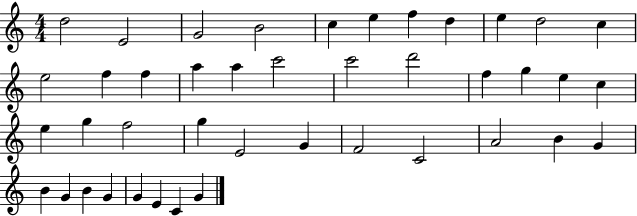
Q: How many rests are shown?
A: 0